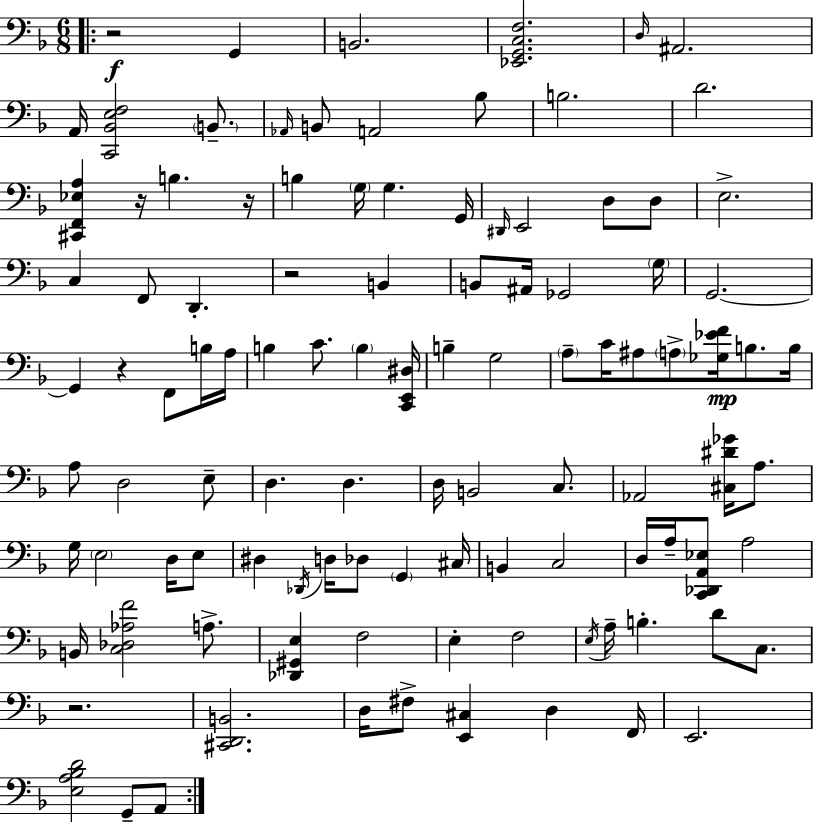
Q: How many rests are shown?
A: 6